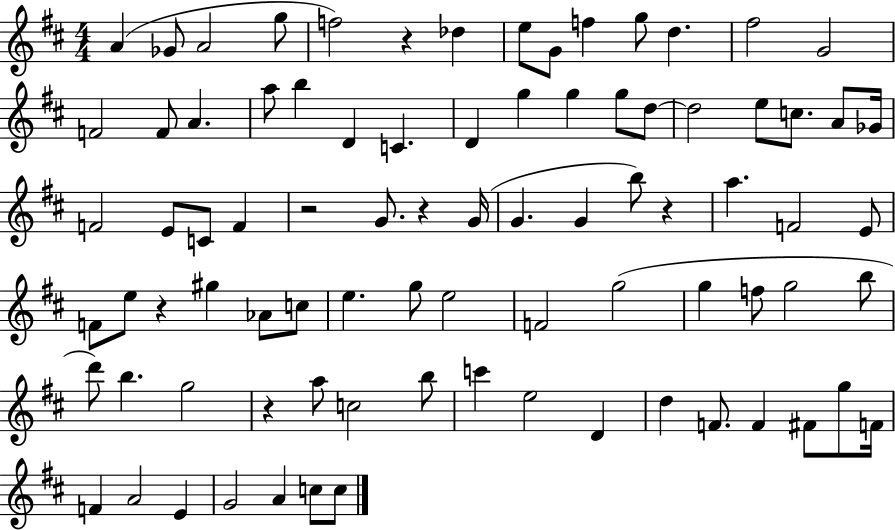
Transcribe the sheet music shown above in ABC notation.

X:1
T:
M:4/4
L:1/8
K:D
(A2 _G A4 =g | =f4) z2 _d2 | e G =f2 g d3 | f4 G4 |
=F4 =F A3 | a b2 D2 =C3 | D2 g2 g2 g d- | d4 e =c3/2 A _G/2 |
=F4 E =C =F2 | z4 G3/2 z2 (G/2 | G3 G2 b) z2 | a3 =F4 E |
=F e z2 ^g2 _A =c | e3 g e4 | =F4 (g4 | g2 =f g4 b |
d') b3 g4 | z2 a =c4 b | =c'2 e4 D2 | d2 =F3/2 =F2 ^F g =F/2 |
=F2 A4 E2 | G4 A2 =c =c |]